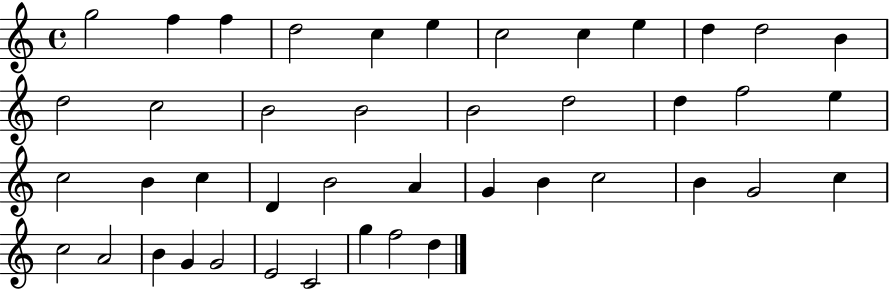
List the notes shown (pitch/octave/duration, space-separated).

G5/h F5/q F5/q D5/h C5/q E5/q C5/h C5/q E5/q D5/q D5/h B4/q D5/h C5/h B4/h B4/h B4/h D5/h D5/q F5/h E5/q C5/h B4/q C5/q D4/q B4/h A4/q G4/q B4/q C5/h B4/q G4/h C5/q C5/h A4/h B4/q G4/q G4/h E4/h C4/h G5/q F5/h D5/q